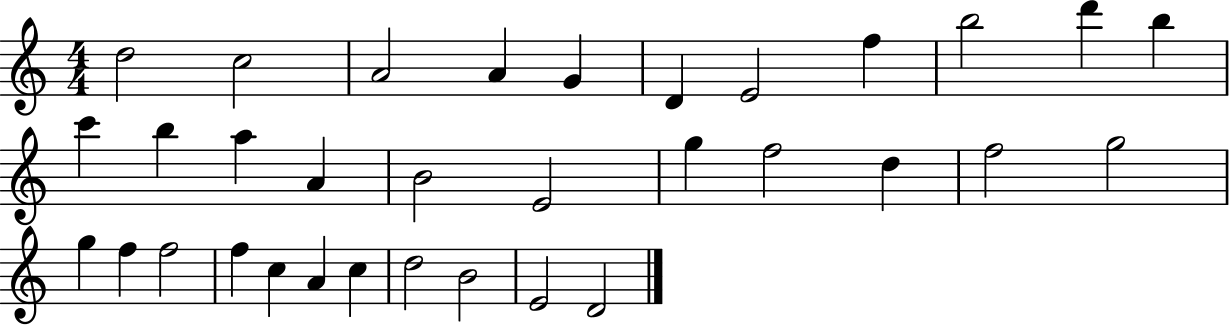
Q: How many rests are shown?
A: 0